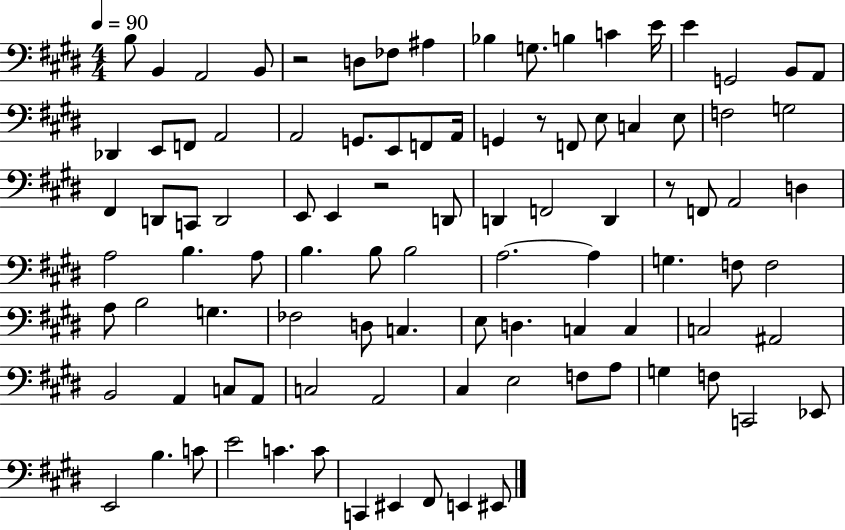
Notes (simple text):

B3/e B2/q A2/h B2/e R/h D3/e Fb3/e A#3/q Bb3/q G3/e. B3/q C4/q E4/s E4/q G2/h B2/e A2/e Db2/q E2/e F2/e A2/h A2/h G2/e. E2/e F2/e A2/s G2/q R/e F2/e E3/e C3/q E3/e F3/h G3/h F#2/q D2/e C2/e D2/h E2/e E2/q R/h D2/e D2/q F2/h D2/q R/e F2/e A2/h D3/q A3/h B3/q. A3/e B3/q. B3/e B3/h A3/h. A3/q G3/q. F3/e F3/h A3/e B3/h G3/q. Fb3/h D3/e C3/q. E3/e D3/q. C3/q C3/q C3/h A#2/h B2/h A2/q C3/e A2/e C3/h A2/h C#3/q E3/h F3/e A3/e G3/q F3/e C2/h Eb2/e E2/h B3/q. C4/e E4/h C4/q. C4/e C2/q E#2/q F#2/e E2/q E#2/e